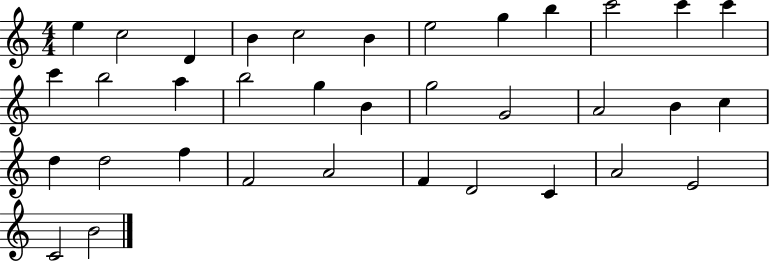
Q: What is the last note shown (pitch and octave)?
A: B4